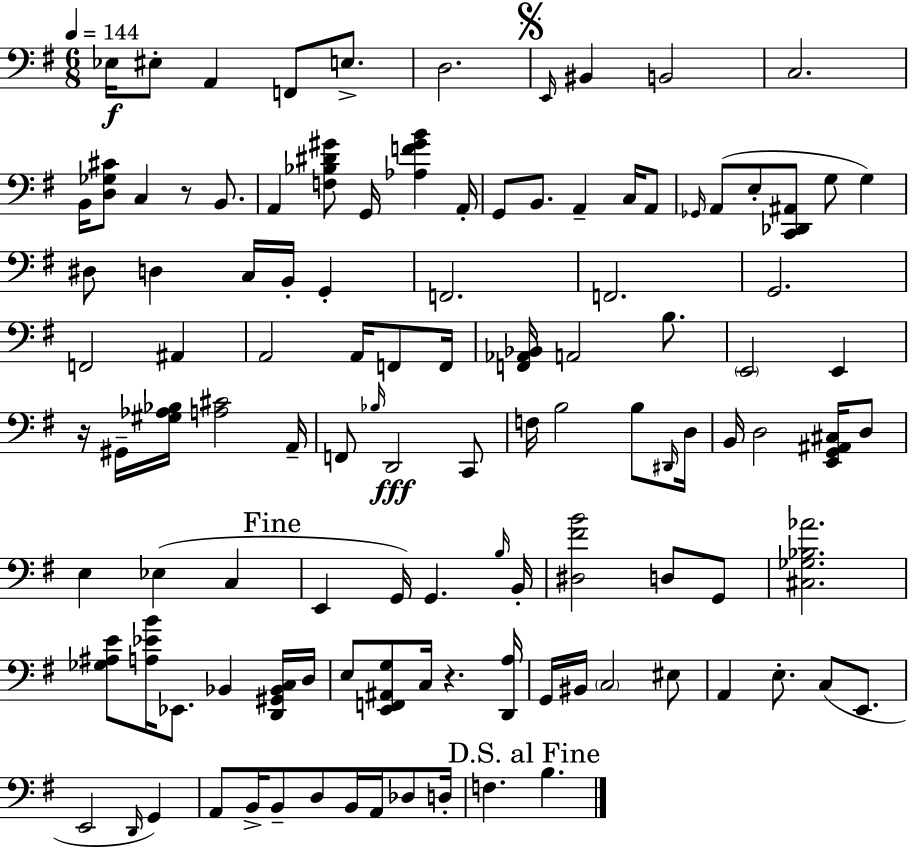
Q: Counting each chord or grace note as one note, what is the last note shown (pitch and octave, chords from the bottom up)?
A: B3